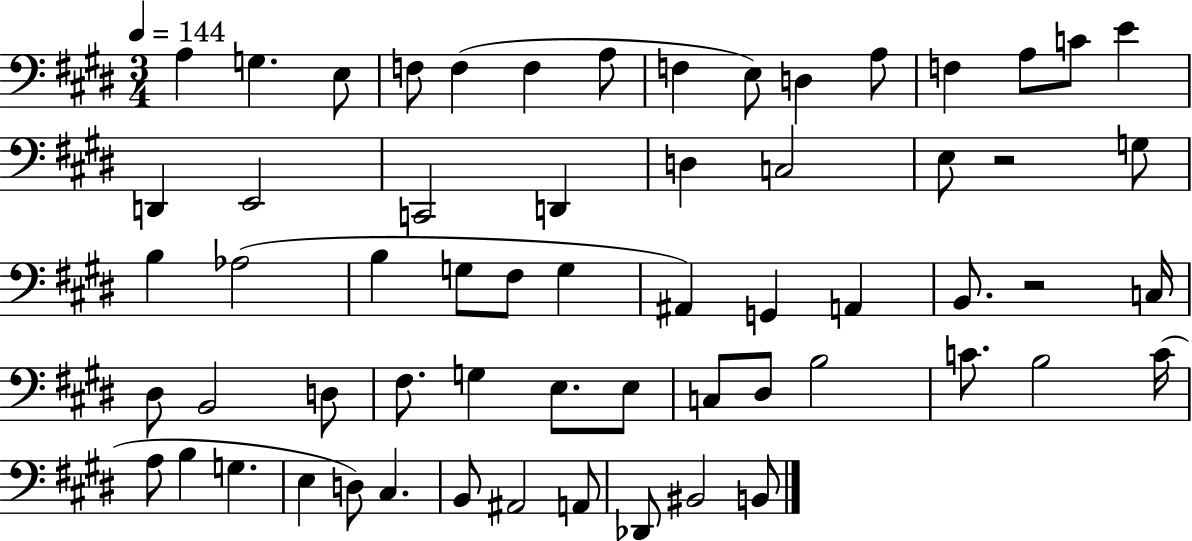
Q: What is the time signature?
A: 3/4